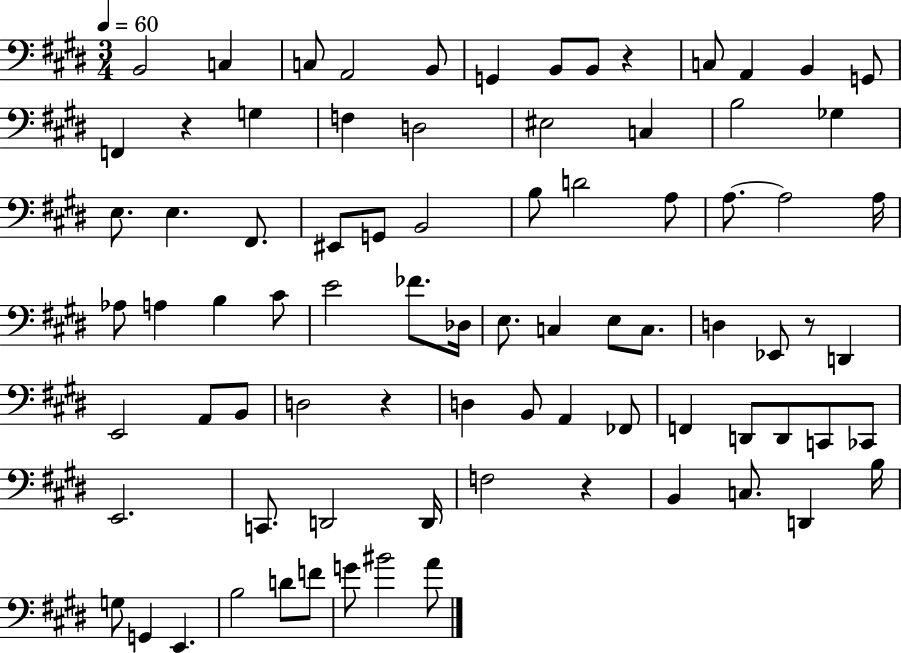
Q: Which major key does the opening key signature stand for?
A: E major